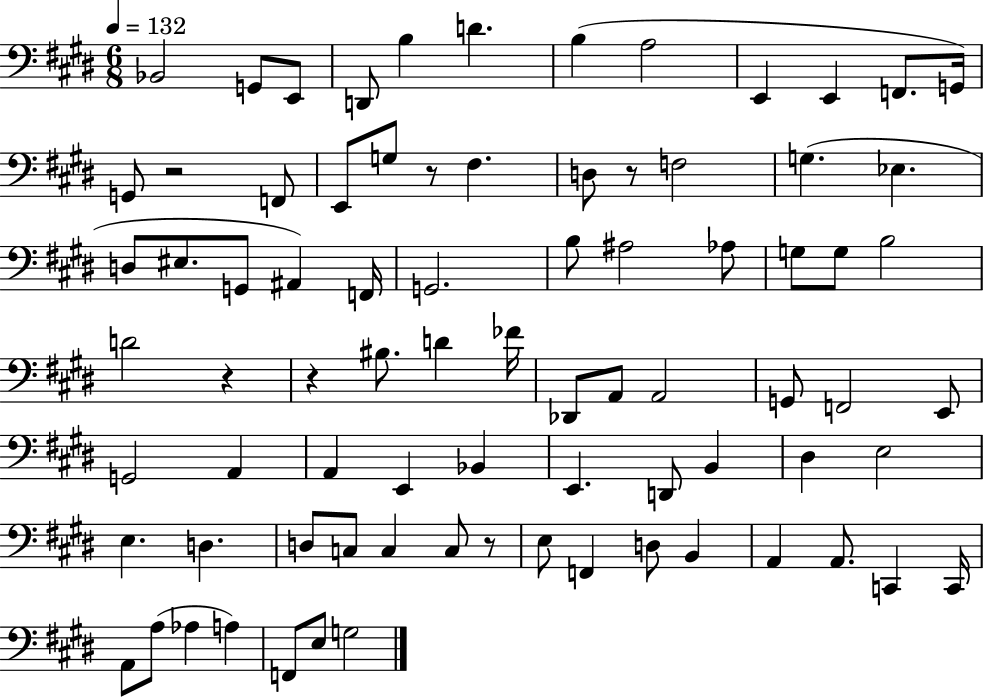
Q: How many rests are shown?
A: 6